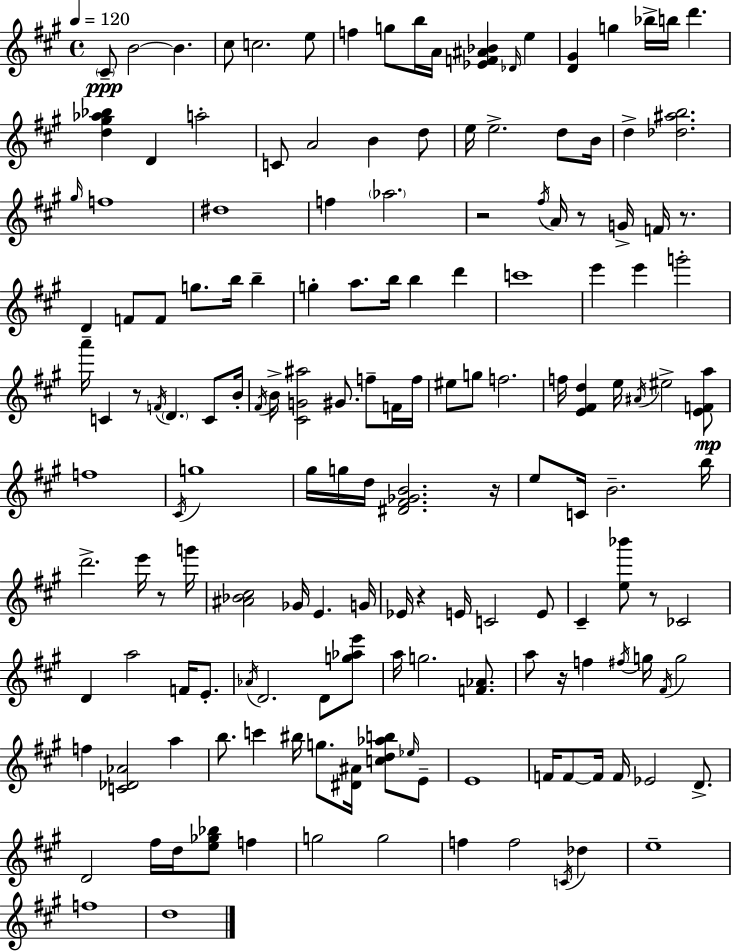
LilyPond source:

{
  \clef treble
  \time 4/4
  \defaultTimeSignature
  \key a \major
  \tempo 4 = 120
  \parenthesize cis'8--\ppp b'2~ b'4. | cis''8 c''2. e''8 | f''4 g''8 b''16 a'16 <ees' f' ais' bes'>4 \grace { des'16 } e''4 | <d' gis'>4 g''4 bes''16-> b''16 d'''4. | \break <d'' gis'' aes'' bes''>4 d'4 a''2-. | c'8 a'2 b'4 d''8 | e''16 e''2.-> d''8 b'16 | d''4-> <des'' ais'' b''>2. | \break \grace { gis''16 } f''1 | dis''1 | f''4 \parenthesize aes''2. | r2 \acciaccatura { fis''16 } a'16 r8 g'16-> f'16 r8. | \break d'4 f'8 f'8 g''8. b''16 b''4-- | g''4-. a''8. b''16 b''4 d'''4 | c'''1 | e'''4 e'''4 g'''2-. | \break a'''16-- c'4 r8 \acciaccatura { f'16 } \parenthesize d'4. c'8 b'16-. | \acciaccatura { fis'16 } b'16-> <cis' g' ais''>2 gis'8. f''8-- f'16 f''16 | eis''8 g''8 f''2. | f''16 <e' fis' d''>4 e''16 \acciaccatura { ais'16 } eis''2-> <e' f' a''>8\mp | \break f''1 | \acciaccatura { cis'16 } g''1 | gis''16 g''16 d''16 <dis' fis' ges' b'>2. r16 | e''8 c'16 b'2.-- b''16 | \break d'''2.-> e'''16 r8 g'''16 | <ais' bes' cis''>2 ges'16 e'4. g'16 | ees'16 r4 e'16 c'2 e'8 | cis'4-- <e'' bes'''>8 r8 ces'2 | \break d'4 a''2 f'16 e'8.-. | \acciaccatura { aes'16 } d'2. d'8 <g'' aes'' e'''>8 | a''16 g''2. <f' aes'>8. | a''8 r16 f''4 \acciaccatura { fis''16 } g''16 \acciaccatura { fis'16 } g''2 | \break f''4 <c' des' aes'>2 a''4 | b''8. c'''4 bis''16 g''8. <dis' ais'>16 <c'' d'' aes'' b''>8 \grace { ees''16 } e'8-- | e'1 | f'16 f'8~ f'16 f'16 ees'2 d'8.-> | \break d'2 fis''16 d''16 <e'' ges'' bes''>8 f''4 | g''2 g''2 | f''4 f''2 \acciaccatura { c'16 } des''4 | e''1-- | \break f''1 | d''1 | \bar "|."
}